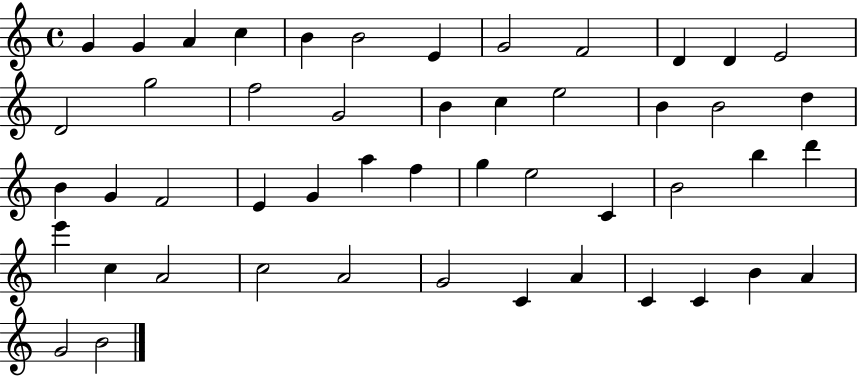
X:1
T:
M:C
L:1/8
K:C
G2 G2 A2 c2 | B2 B4 E2 | G4 F4 | D2 D2 E4 |
D4 g4 | f4 G4 | B2 c2 e4 | B2 B4 d2 |
B2 G2 F4 | E2 G2 a2 f2 | g2 e4 C2 | B4 b2 d'2 |
e'2 c2 A4 | c4 A4 | G4 C2 A2 | C2 C2 B2 A2 |
G4 B4 |]